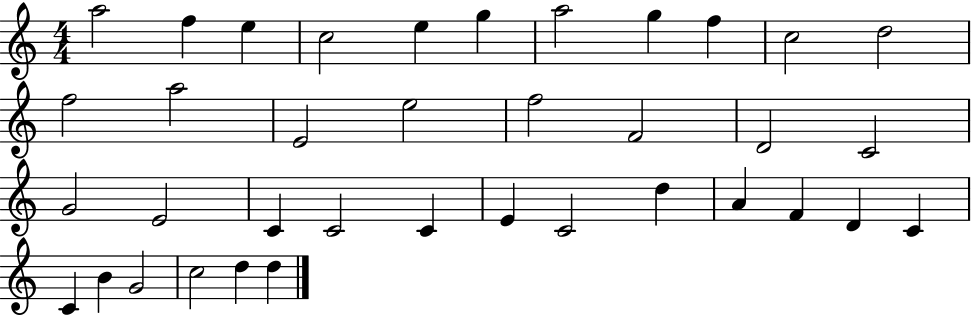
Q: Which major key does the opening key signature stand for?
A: C major